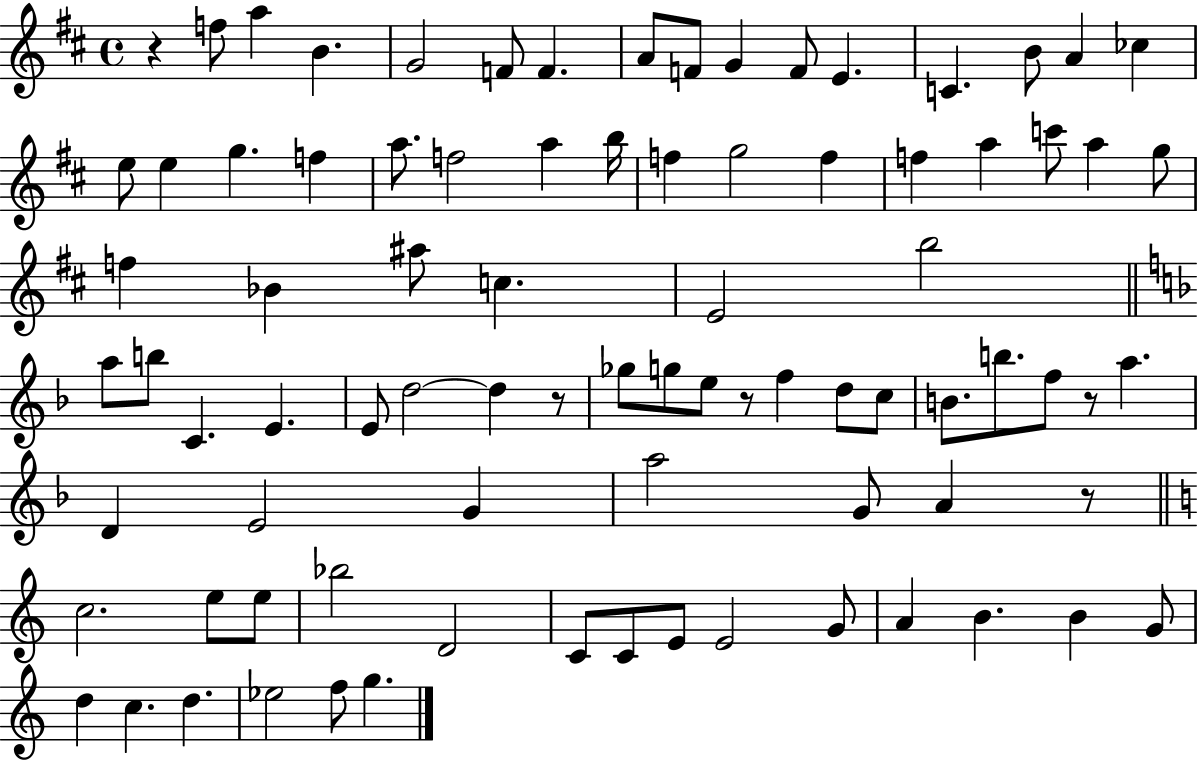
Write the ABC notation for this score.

X:1
T:
M:C
L:1/8
K:D
z2 =f a2 B3 | G4 =F =F3 | A =F G2 =F E3 | =C3 B A2 _c2 |
e e2 g3 =f2 | a3/2 =f4 a2 b/2 | =f2 g4 =f2 | =f2 a2 =c' a2 g |
=f2 _B2 ^a =c3 | E4 b4 ||
K:F
a =b C3 E3 | E d4- d2 z | _g =g e z f2 d c | =B3/2 =b3/2 f z a3 |
D2 E4 G2 | a4 G A2 z ||
K:C
c6 e e | _b4 D4 | C C E E4 G | A2 B3 B2 G |
d2 c3 d3 | _e4 f g3 |]